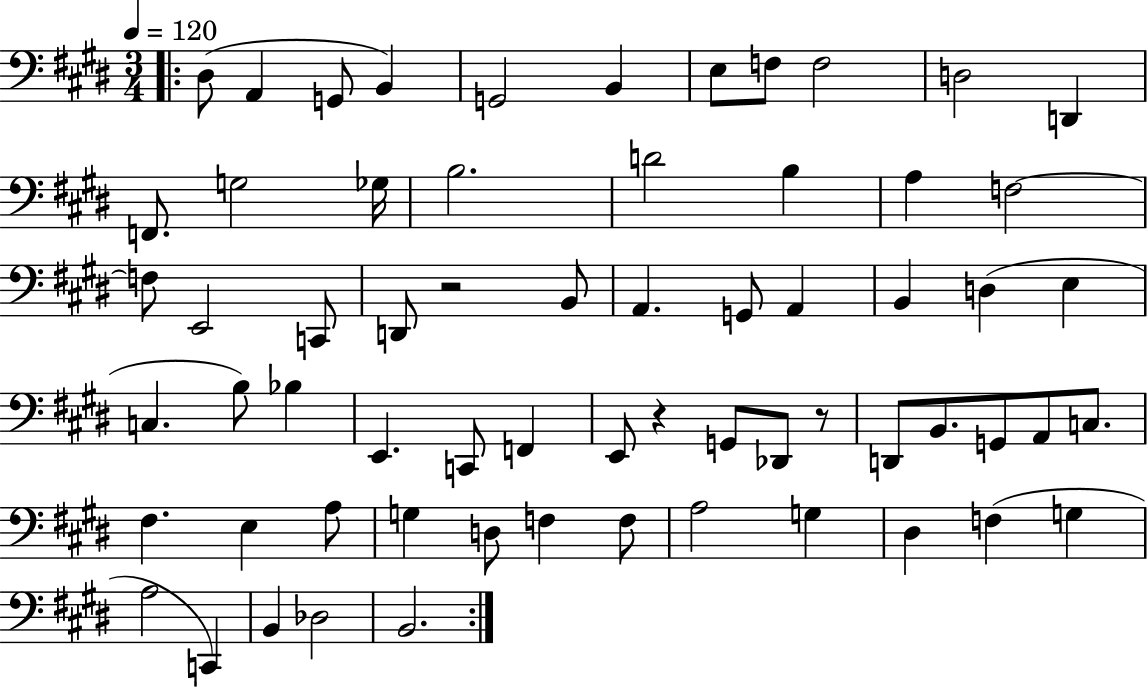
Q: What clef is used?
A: bass